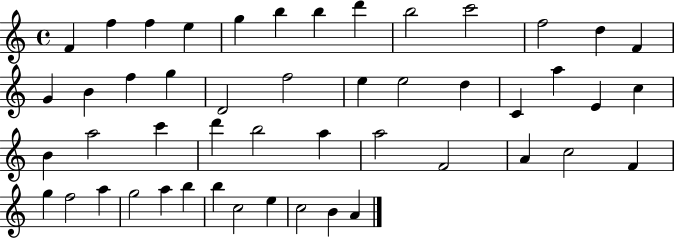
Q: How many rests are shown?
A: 0